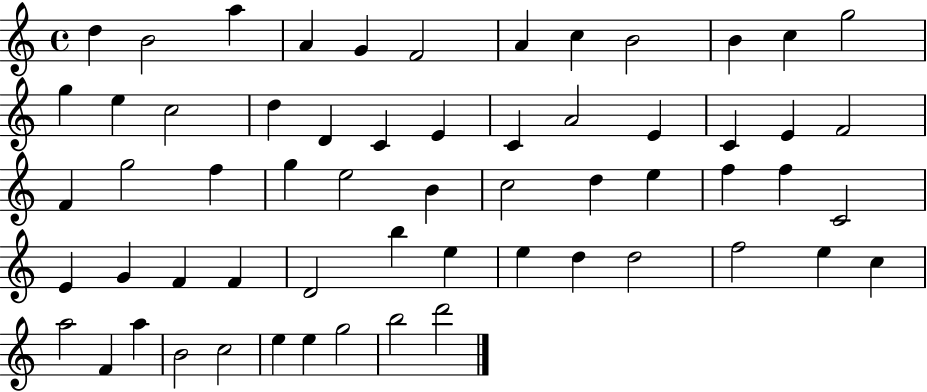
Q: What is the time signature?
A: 4/4